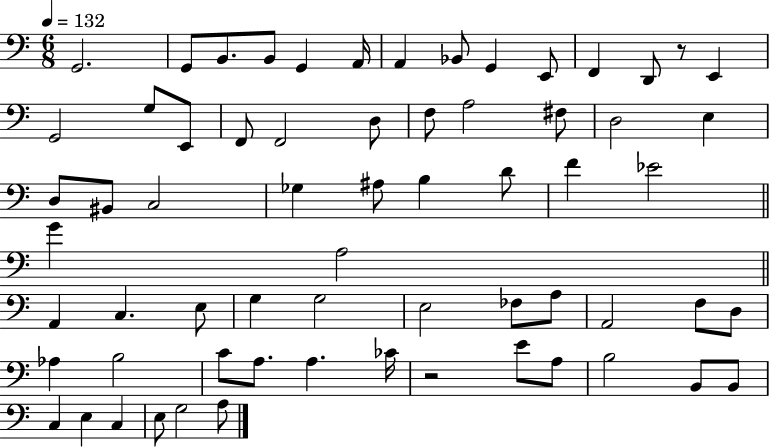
{
  \clef bass
  \numericTimeSignature
  \time 6/8
  \key c \major
  \tempo 4 = 132
  g,2. | g,8 b,8. b,8 g,4 a,16 | a,4 bes,8 g,4 e,8 | f,4 d,8 r8 e,4 | \break g,2 g8 e,8 | f,8 f,2 d8 | f8 a2 fis8 | d2 e4 | \break d8 bis,8 c2 | ges4 ais8 b4 d'8 | f'4 ees'2 | \bar "||" \break \key c \major g'4 a2 | \bar "||" \break \key c \major a,4 c4. e8 | g4 g2 | e2 fes8 a8 | a,2 f8 d8 | \break aes4 b2 | c'8 a8. a4. ces'16 | r2 e'8 a8 | b2 b,8 b,8 | \break c4 e4 c4 | e8 g2 a8 | \bar "|."
}